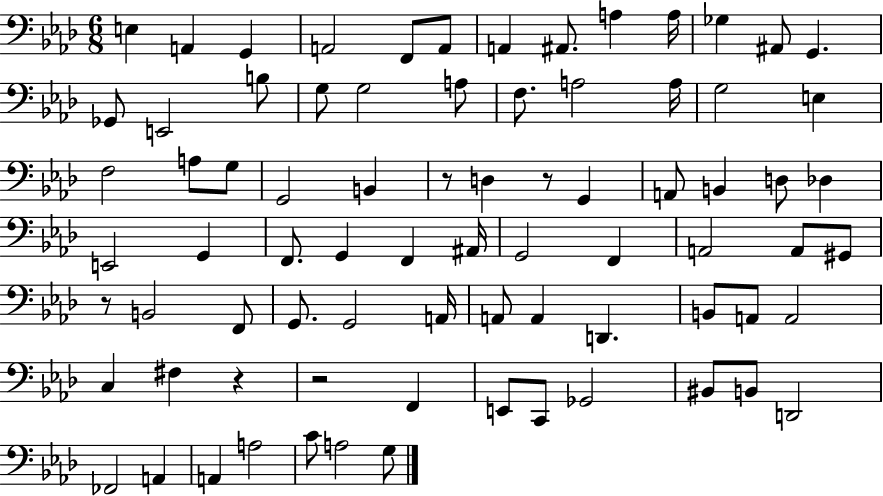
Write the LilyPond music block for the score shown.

{
  \clef bass
  \numericTimeSignature
  \time 6/8
  \key aes \major
  e4 a,4 g,4 | a,2 f,8 a,8 | a,4 ais,8. a4 a16 | ges4 ais,8 g,4. | \break ges,8 e,2 b8 | g8 g2 a8 | f8. a2 a16 | g2 e4 | \break f2 a8 g8 | g,2 b,4 | r8 d4 r8 g,4 | a,8 b,4 d8 des4 | \break e,2 g,4 | f,8. g,4 f,4 ais,16 | g,2 f,4 | a,2 a,8 gis,8 | \break r8 b,2 f,8 | g,8. g,2 a,16 | a,8 a,4 d,4. | b,8 a,8 a,2 | \break c4 fis4 r4 | r2 f,4 | e,8 c,8 ges,2 | bis,8 b,8 d,2 | \break fes,2 a,4 | a,4 a2 | c'8 a2 g8 | \bar "|."
}